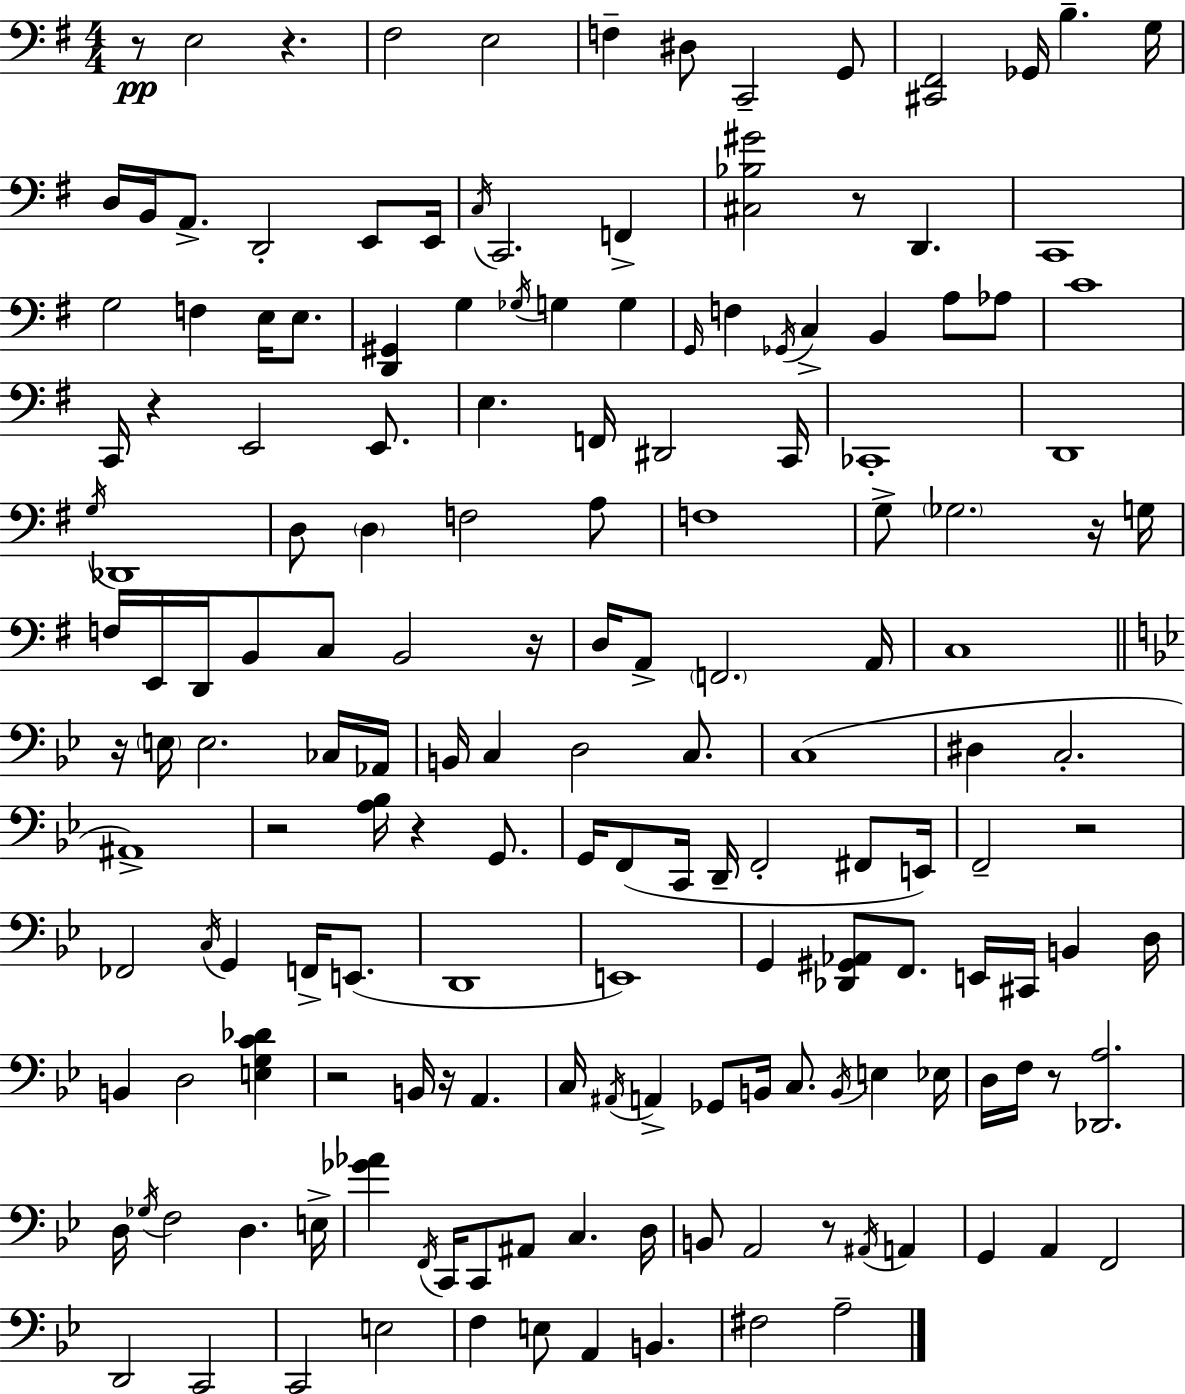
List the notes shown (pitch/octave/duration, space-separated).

R/e E3/h R/q. F#3/h E3/h F3/q D#3/e C2/h G2/e [C#2,F#2]/h Gb2/s B3/q. G3/s D3/s B2/s A2/e. D2/h E2/e E2/s {C3/s} C2/h. F2/q [C#3,Bb3,G#4]/h R/e D2/q. C2/w G3/h F3/q E3/s E3/e. [D2,G#2]/q G3/q {Gb3/s} G3/q G3/q {G2/s} F3/q {Gb2/s} C3/q B2/q A3/e Ab3/e C4/w C2/s R/q E2/h E2/e. E3/q. F2/s D#2/h C2/s Cb2/w D2/w {G3/s} Db2/w D3/e D3/q F3/h A3/e F3/w G3/e Gb3/h. R/s G3/s F3/s E2/s D2/s B2/e C3/e B2/h R/s D3/s A2/e F2/h. A2/s C3/w R/s E3/s E3/h. Cb3/s Ab2/s B2/s C3/q D3/h C3/e. C3/w D#3/q C3/h. A#2/w R/h [A3,Bb3]/s R/q G2/e. G2/s F2/e C2/s D2/s F2/h F#2/e E2/s F2/h R/h Fb2/h {C3/s} G2/q F2/s E2/e. D2/w E2/w G2/q [Db2,G#2,Ab2]/e F2/e. E2/s C#2/s B2/q D3/s B2/q D3/h [E3,G3,C4,Db4]/q R/h B2/s R/s A2/q. C3/s {A#2/s} A2/q Gb2/e B2/s C3/e. {B2/s} E3/q Eb3/s D3/s F3/s R/e [Db2,A3]/h. D3/s {Gb3/s} F3/h D3/q. E3/s [Gb4,Ab4]/q {F2/s} C2/s C2/e A#2/e C3/q. D3/s B2/e A2/h R/e {A#2/s} A2/q G2/q A2/q F2/h D2/h C2/h C2/h E3/h F3/q E3/e A2/q B2/q. F#3/h A3/h